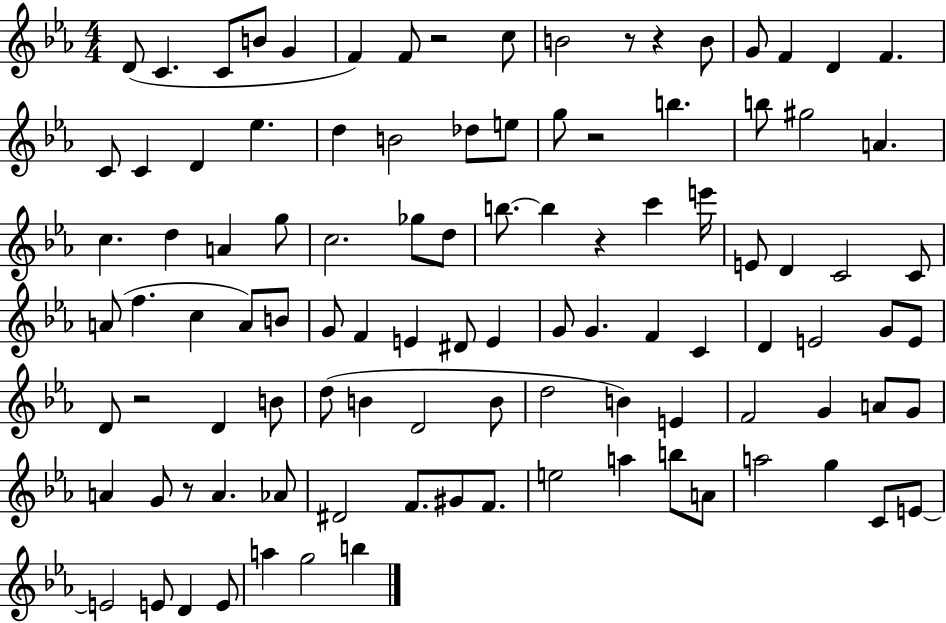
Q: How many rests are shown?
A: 7